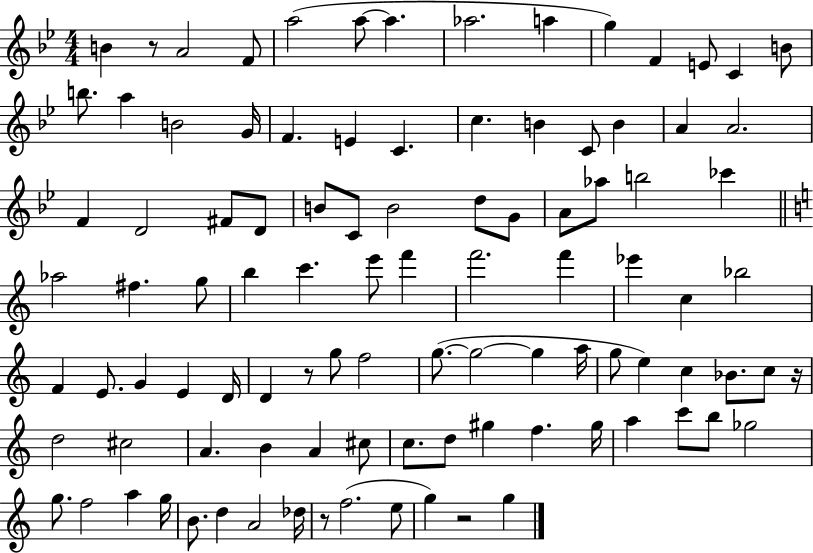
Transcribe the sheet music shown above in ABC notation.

X:1
T:
M:4/4
L:1/8
K:Bb
=B2 z A4 F | (a4 a- a3 | _a6 =a2 | g2) F2 =E C2 =B |
=b3/2 a2 =B4 G/2 | F3 =E2 C3 | c3 =B2 C =B2 | A2 A6 |
F2 D4 ^F D | =B C =B4 d G | A _a =b4 _c'2 ||
K:C
_a4 ^f3 g | b2 c'3 e' f'2 | f'6 f'2 | _e'2 c2 _b4 |
F2 E3/2 G2 E2 D/2 | D2 z g f4 | (g3/2- g4- g2 a/2 | g e2) c2 _B3/2 c z/2 |
d4 ^c4 | A3 B2 A2 ^c | c3/2 d ^g2 f3 ^g/2 | a2 c' b _g4 |
g3/2 f4 a2 g/2 | B3/2 d2 A4 _d/2 | z (f6 e | g2) z4 g2 |]